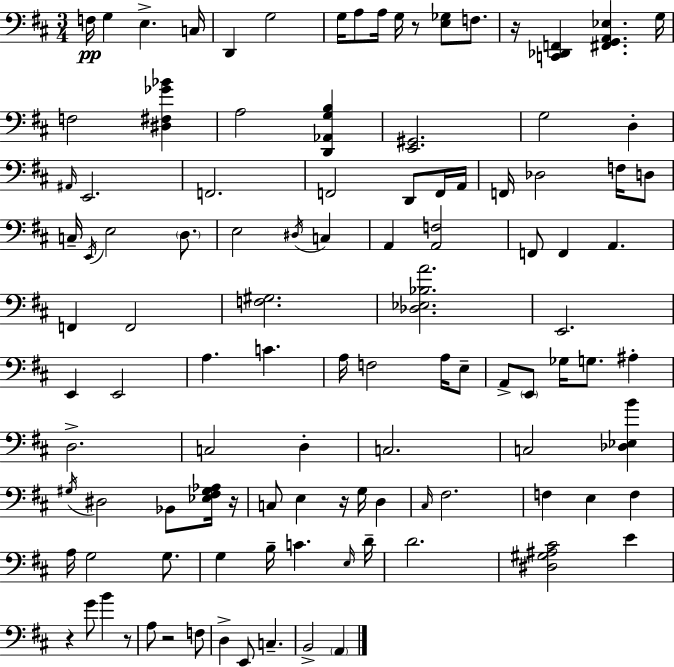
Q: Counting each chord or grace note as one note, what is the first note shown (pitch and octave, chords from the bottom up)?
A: F3